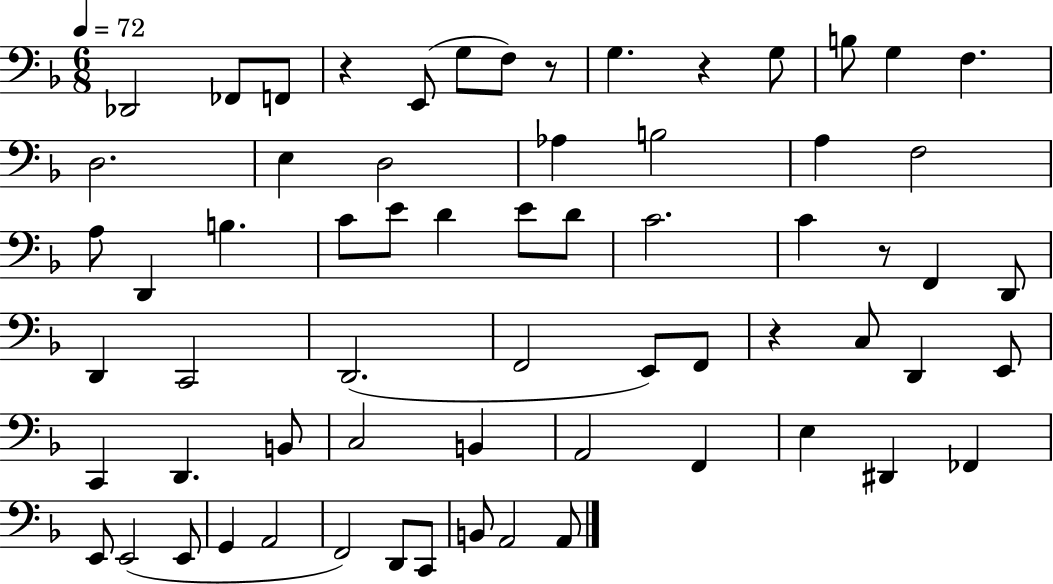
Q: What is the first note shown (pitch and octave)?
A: Db2